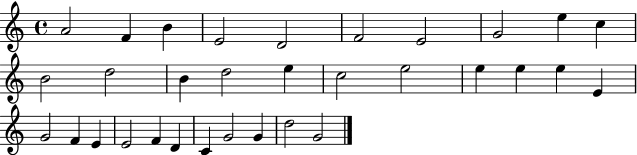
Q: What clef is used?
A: treble